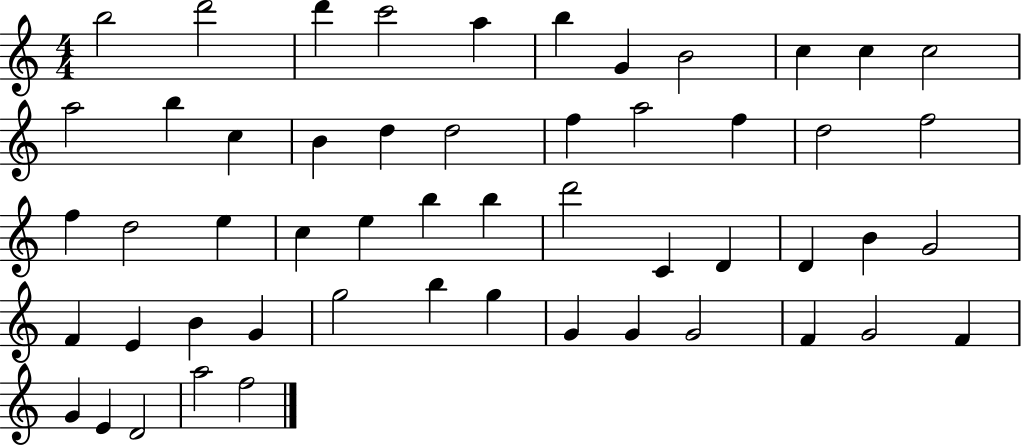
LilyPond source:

{
  \clef treble
  \numericTimeSignature
  \time 4/4
  \key c \major
  b''2 d'''2 | d'''4 c'''2 a''4 | b''4 g'4 b'2 | c''4 c''4 c''2 | \break a''2 b''4 c''4 | b'4 d''4 d''2 | f''4 a''2 f''4 | d''2 f''2 | \break f''4 d''2 e''4 | c''4 e''4 b''4 b''4 | d'''2 c'4 d'4 | d'4 b'4 g'2 | \break f'4 e'4 b'4 g'4 | g''2 b''4 g''4 | g'4 g'4 g'2 | f'4 g'2 f'4 | \break g'4 e'4 d'2 | a''2 f''2 | \bar "|."
}